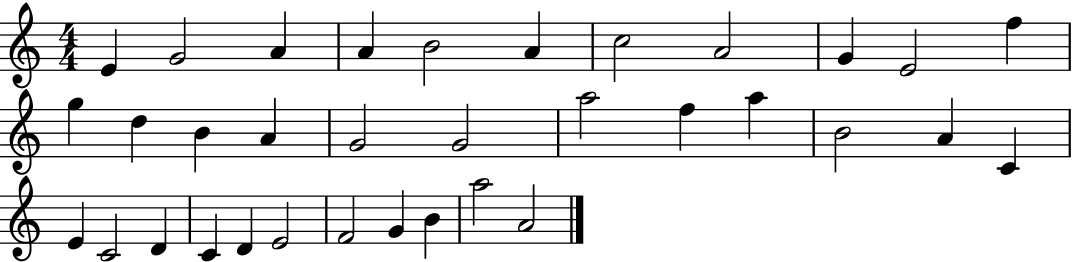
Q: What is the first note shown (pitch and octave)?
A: E4